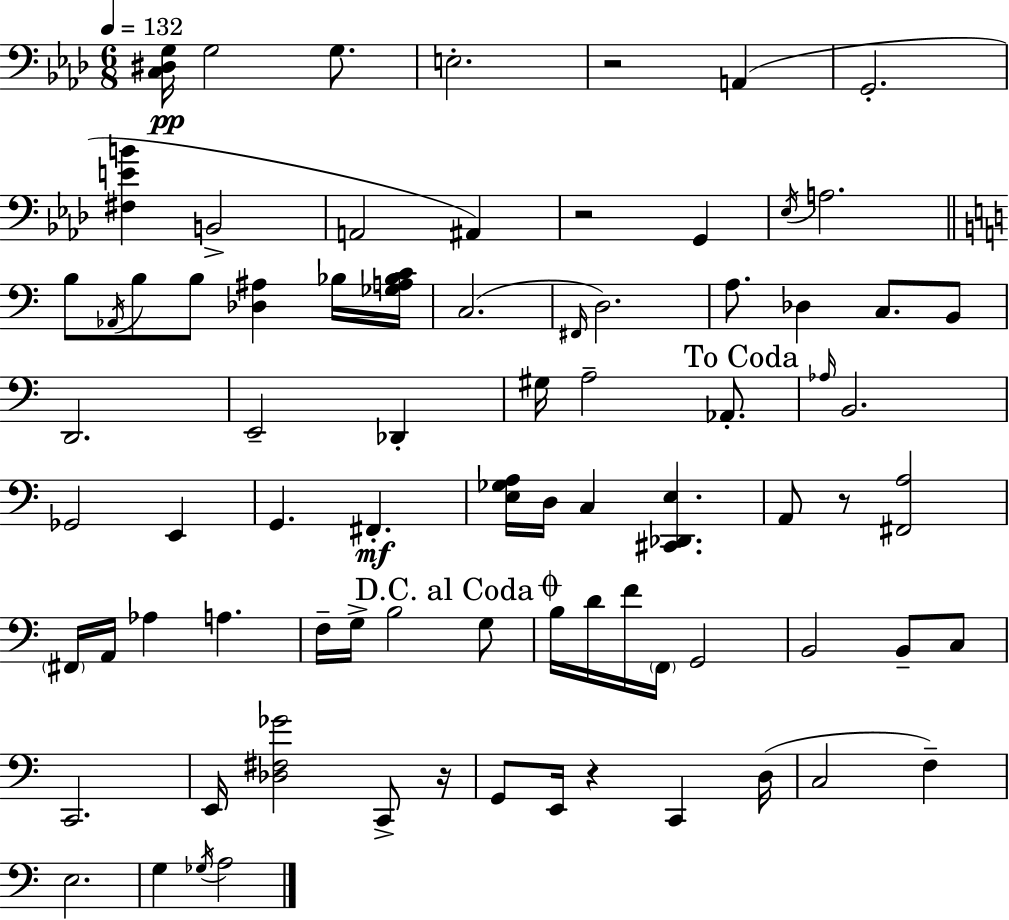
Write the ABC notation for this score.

X:1
T:
M:6/8
L:1/8
Q:1/4=132
K:Ab clef=bass
!pp![C,^D,G,]/2 G,4 G,3/2 | .=E,6 | z4 (=A,,2 | .G,,6 |
[^F,=E=B]2 !accent!=B,,4 | =A,,4 ^A,,2) | z4 G,,2 | {/E,/2} =A,6 ||
K:C clef=bass
B, {/_A,,/2} B, B, [_D,^A,]2 _B,/2 [_G,=A,_B,C]/2 | (C,6 | {^F,,/2} D,6) | A,3/2 _D,2 C,3/2 B,, |
D,,6 | !tenuto!E,,4 ._D,,2 | ^G,/2 !tenuto!A,4 ._A,,3/2 "^To Coda"| {_A,/2} B,,6 |
_G,,4 E,,2 | G,,3 !mf!.^F,,3 | [E,_G,A,]/2 D,/2 C,2 [^C,,_D,,E,]3 | A,, z [^F,,A,]4 |
^F,,/2 A,,/2 _A,2 =A,3 | !tenuto!F,/2 !accent!G,/2 B,4 G, "^D.C. al Coda"| !coda!B,/2 D/2 F/2 F,,/2 G,,4 | B,,4 !tenuto!B,, C, |
C,,6 | E,,/2 [_D,^F,_G]4 !accent!C,, z/2 | G,, E,,/2 z2 C,,2 (D,/2 | C,4 !tenuto!F,2) |
E,6 | G,2 {/_G,/2} A,4 |]